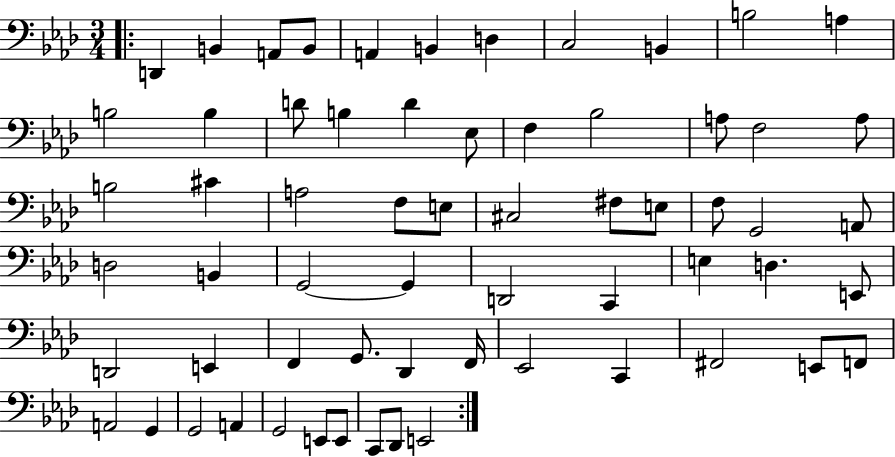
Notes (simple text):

D2/q B2/q A2/e B2/e A2/q B2/q D3/q C3/h B2/q B3/h A3/q B3/h B3/q D4/e B3/q D4/q Eb3/e F3/q Bb3/h A3/e F3/h A3/e B3/h C#4/q A3/h F3/e E3/e C#3/h F#3/e E3/e F3/e G2/h A2/e D3/h B2/q G2/h G2/q D2/h C2/q E3/q D3/q. E2/e D2/h E2/q F2/q G2/e. Db2/q F2/s Eb2/h C2/q F#2/h E2/e F2/e A2/h G2/q G2/h A2/q G2/h E2/e E2/e C2/e Db2/e E2/h